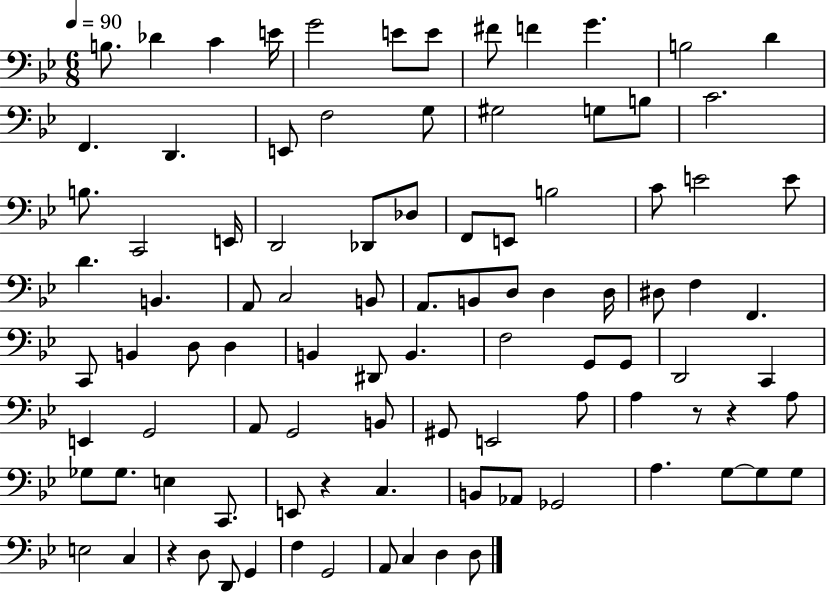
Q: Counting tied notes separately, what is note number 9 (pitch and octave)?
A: F4